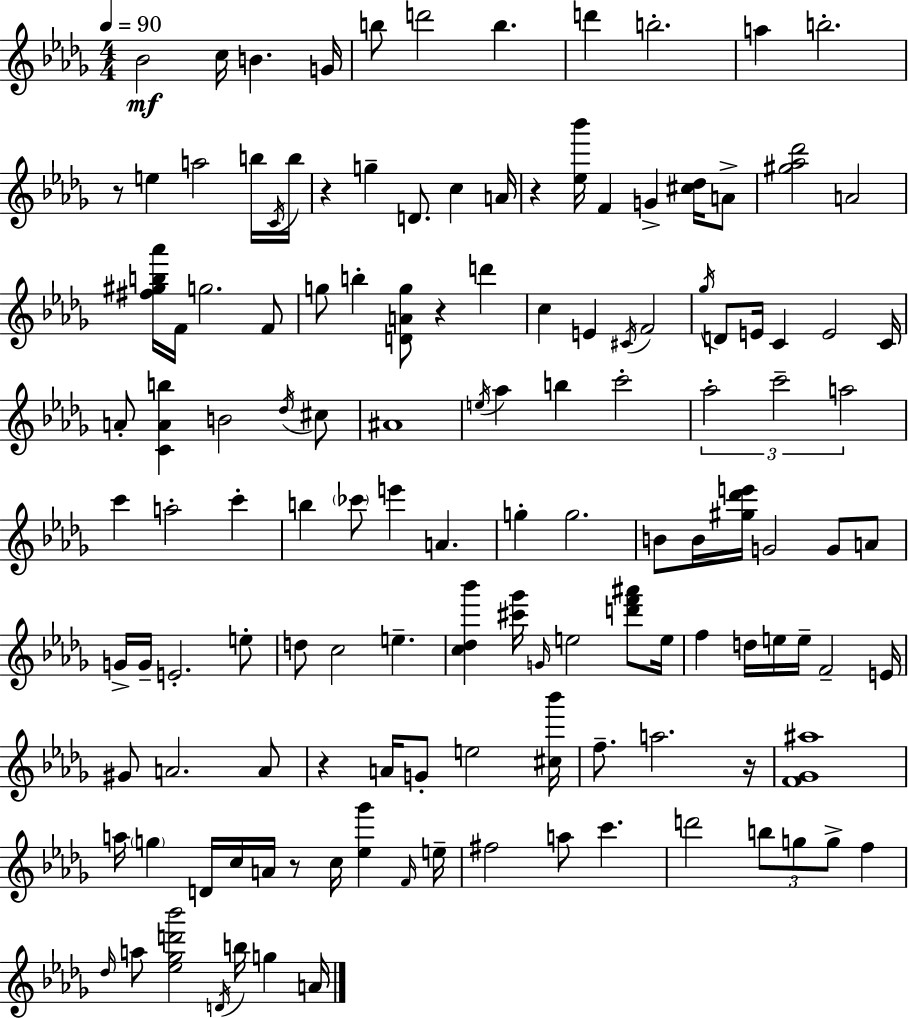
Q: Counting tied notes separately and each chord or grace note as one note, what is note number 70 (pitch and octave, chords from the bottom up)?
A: [G#5,Db6,E6]